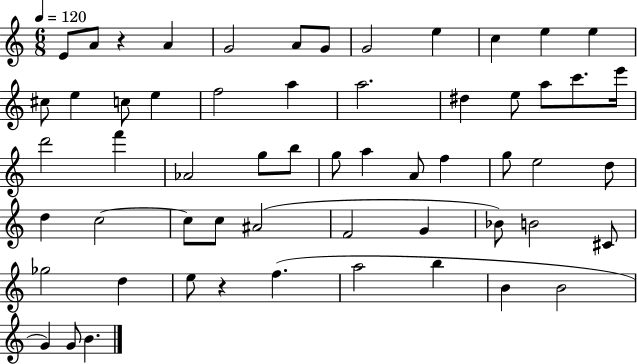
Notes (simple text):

E4/e A4/e R/q A4/q G4/h A4/e G4/e G4/h E5/q C5/q E5/q E5/q C#5/e E5/q C5/e E5/q F5/h A5/q A5/h. D#5/q E5/e A5/e C6/e. E6/s D6/h F6/q Ab4/h G5/e B5/e G5/e A5/q A4/e F5/q G5/e E5/h D5/e D5/q C5/h C5/e C5/e A#4/h F4/h G4/q Bb4/e B4/h C#4/e Gb5/h D5/q E5/e R/q F5/q. A5/h B5/q B4/q B4/h G4/q G4/e B4/q.